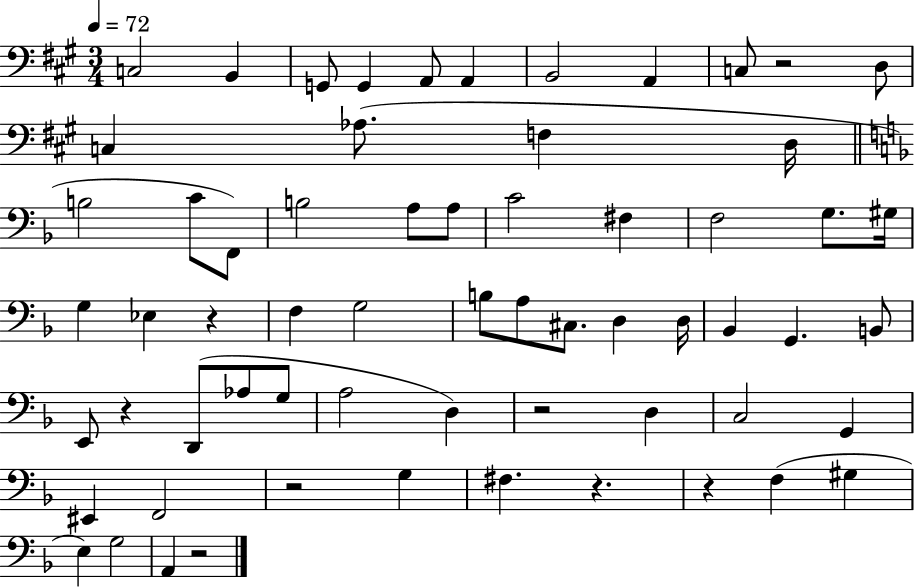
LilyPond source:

{
  \clef bass
  \numericTimeSignature
  \time 3/4
  \key a \major
  \tempo 4 = 72
  c2 b,4 | g,8 g,4 a,8 a,4 | b,2 a,4 | c8 r2 d8 | \break c4 aes8.( f4 d16 | \bar "||" \break \key f \major b2 c'8 f,8) | b2 a8 a8 | c'2 fis4 | f2 g8. gis16 | \break g4 ees4 r4 | f4 g2 | b8 a8 cis8. d4 d16 | bes,4 g,4. b,8 | \break e,8 r4 d,8( aes8 g8 | a2 d4) | r2 d4 | c2 g,4 | \break eis,4 f,2 | r2 g4 | fis4. r4. | r4 f4( gis4 | \break e4) g2 | a,4 r2 | \bar "|."
}